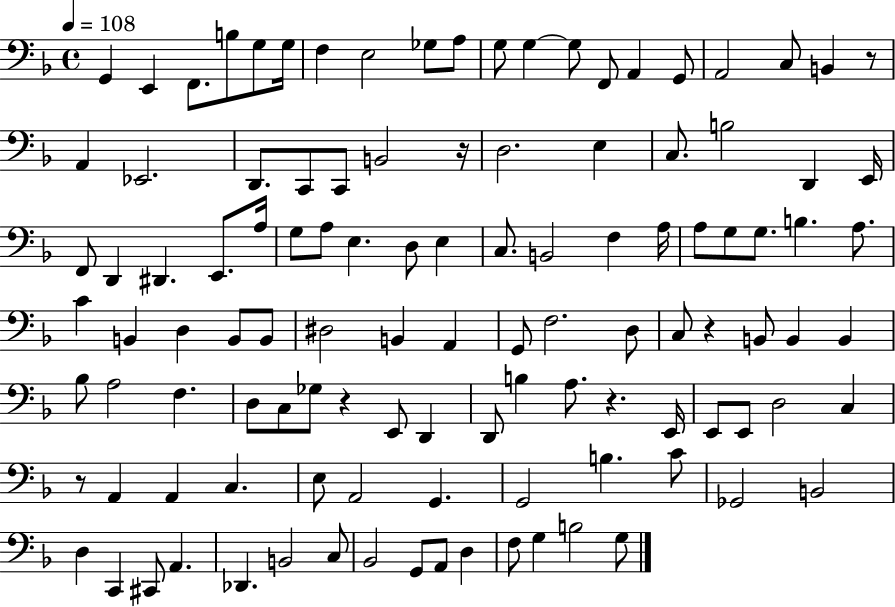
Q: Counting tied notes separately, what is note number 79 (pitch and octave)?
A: E2